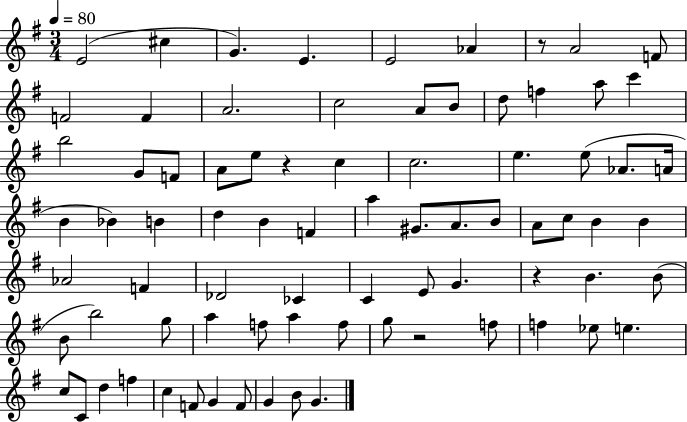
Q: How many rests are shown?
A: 4